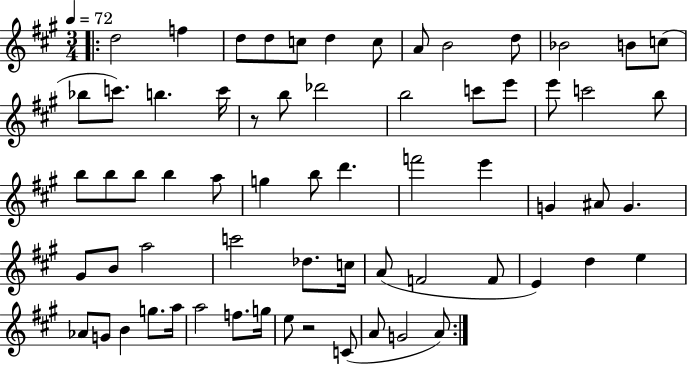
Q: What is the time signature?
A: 3/4